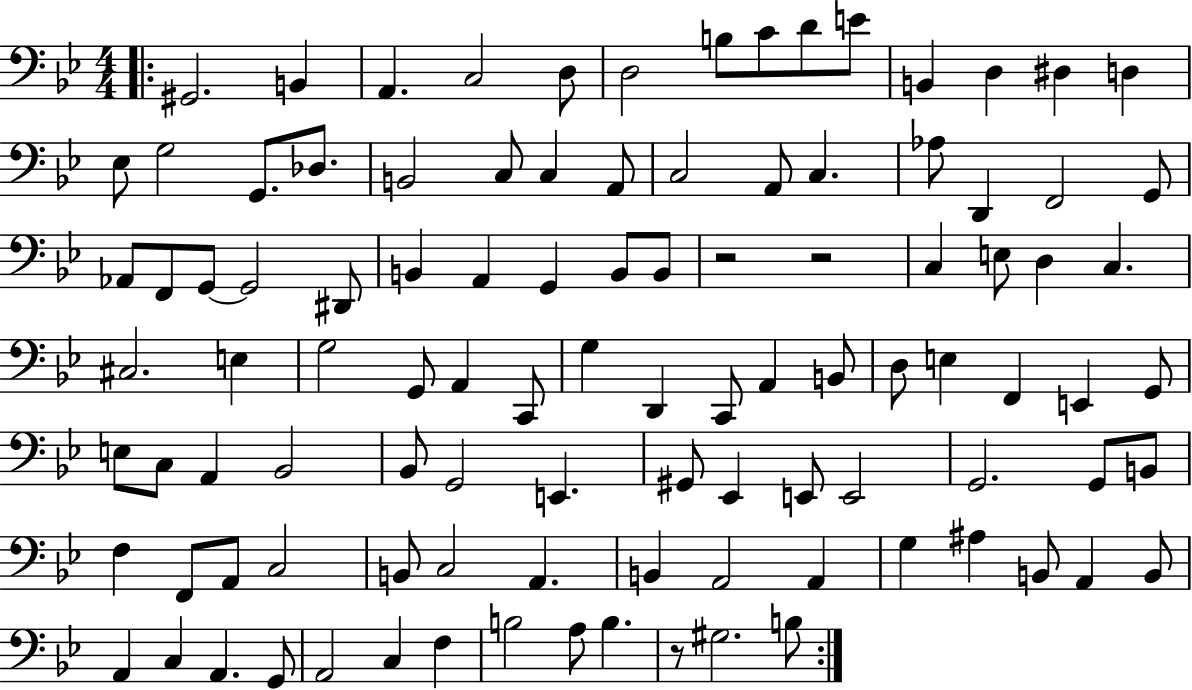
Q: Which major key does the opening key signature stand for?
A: Bb major